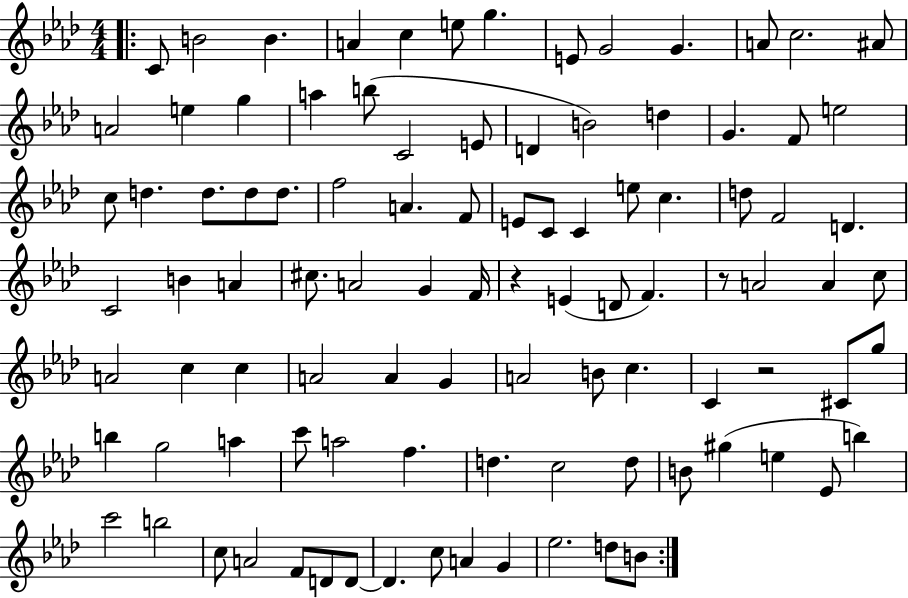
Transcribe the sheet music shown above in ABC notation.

X:1
T:
M:4/4
L:1/8
K:Ab
|: C =B4 =B3 | =A2 c2 =e g3 | =E G4 G3 | =A c6 ^A |
=A4 =e2 g2 | =a2 (=b C4 =E | =D2 =B4) =d2 | G3 F =e4 |
c =d3 =d3/2 =d =d3/2 | f4 =A3 F | =E C C2 =e c3 | =d F4 =D3 |
C4 =B2 =A2 | ^c3/2 =A4 G2 F/2 | z2 (=E2 =D F3) | z =A4 =A2 c |
=A4 c2 c2 | =A4 =A2 G2 | =A4 =B c3 | C2 z4 ^C g |
=b2 g4 =a2 | c' =a4 f3 | =d3 c4 =d | =B (^g2 =e2 _E =b2) |
c'4 =b4 | c =A4 F =D =D- | =D3 c =A2 G2 | e6 =d =B :|